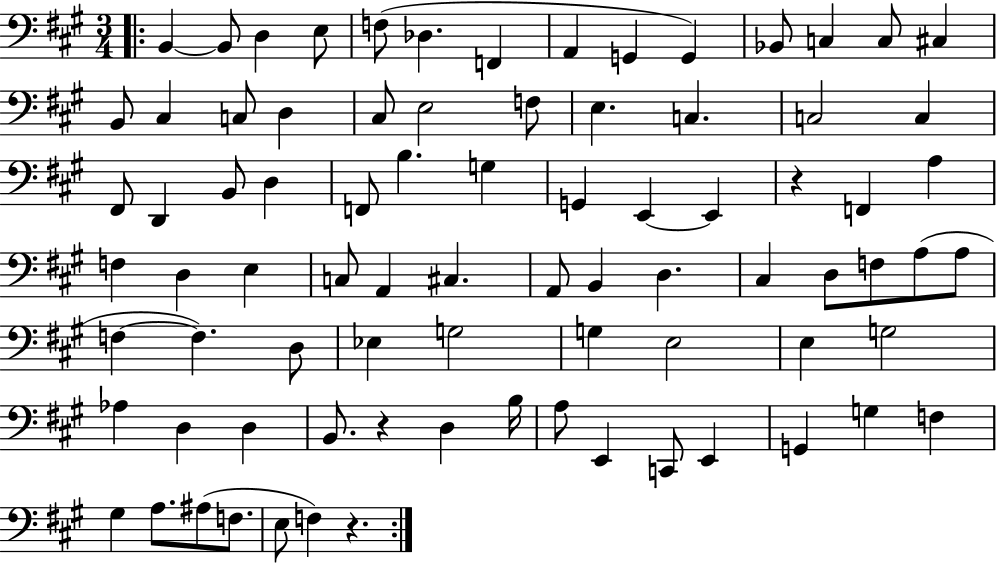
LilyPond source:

{
  \clef bass
  \numericTimeSignature
  \time 3/4
  \key a \major
  \repeat volta 2 { \bar ".|:" b,4~ b,8 d4 e8 | f8( des4. f,4 | a,4 g,4 g,4) | bes,8 c4 c8 cis4 | \break b,8 cis4 c8 d4 | cis8 e2 f8 | e4. c4. | c2 c4 | \break fis,8 d,4 b,8 d4 | f,8 b4. g4 | g,4 e,4~ e,4 | r4 f,4 a4 | \break f4 d4 e4 | c8 a,4 cis4. | a,8 b,4 d4. | cis4 d8 f8 a8( a8 | \break f4~ f4.) d8 | ees4 g2 | g4 e2 | e4 g2 | \break aes4 d4 d4 | b,8. r4 d4 b16 | a8 e,4 c,8 e,4 | g,4 g4 f4 | \break gis4 a8. ais8( f8. | e8 f4) r4. | }
}